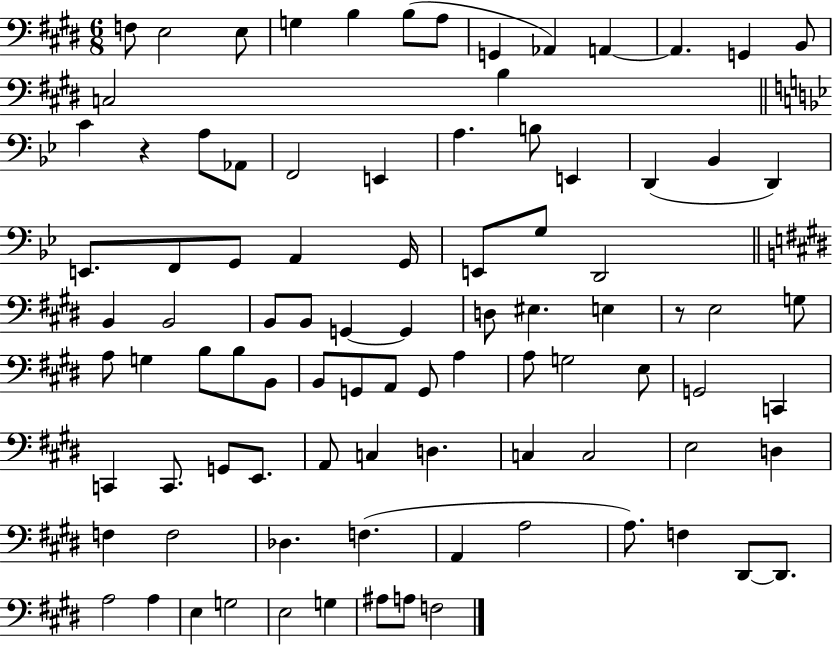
F3/e E3/h E3/e G3/q B3/q B3/e A3/e G2/q Ab2/q A2/q A2/q. G2/q B2/e C3/h B3/q C4/q R/q A3/e Ab2/e F2/h E2/q A3/q. B3/e E2/q D2/q Bb2/q D2/q E2/e. F2/e G2/e A2/q G2/s E2/e G3/e D2/h B2/q B2/h B2/e B2/e G2/q G2/q D3/e E#3/q. E3/q R/e E3/h G3/e A3/e G3/q B3/e B3/e B2/e B2/e G2/e A2/e G2/e A3/q A3/e G3/h E3/e G2/h C2/q C2/q C2/e. G2/e E2/e. A2/e C3/q D3/q. C3/q C3/h E3/h D3/q F3/q F3/h Db3/q. F3/q. A2/q A3/h A3/e. F3/q D#2/e D#2/e. A3/h A3/q E3/q G3/h E3/h G3/q A#3/e A3/e F3/h